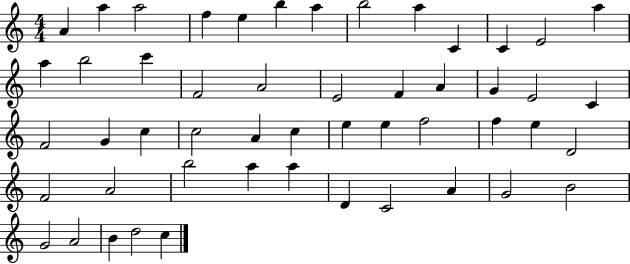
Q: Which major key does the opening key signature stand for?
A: C major